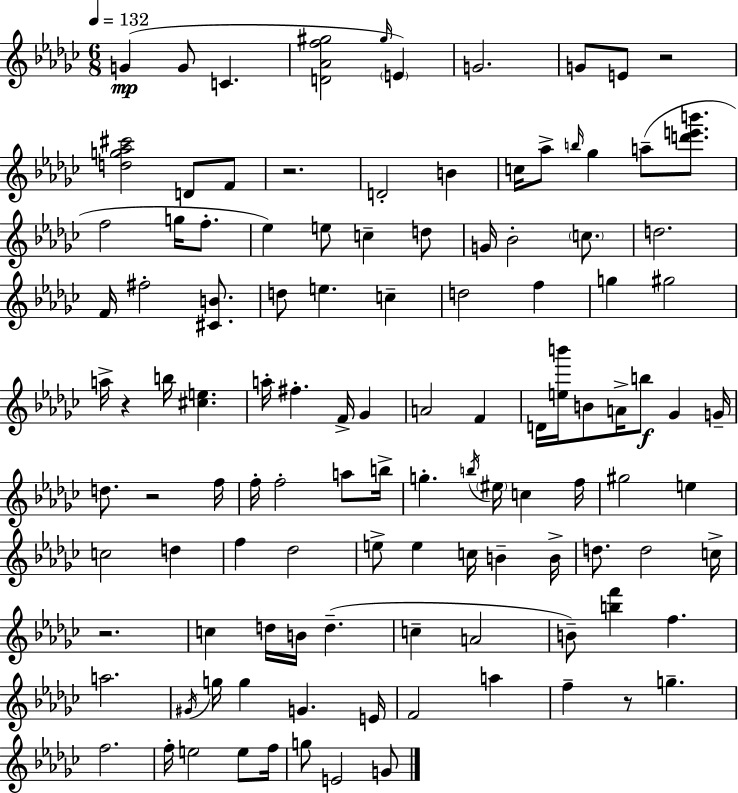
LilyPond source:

{
  \clef treble
  \numericTimeSignature
  \time 6/8
  \key ees \minor
  \tempo 4 = 132
  g'4(\mp g'8 c'4. | <d' aes' f'' gis''>2 \grace { gis''16 } \parenthesize e'4) | g'2. | g'8 e'8 r2 | \break <d'' g'' aes'' cis'''>2 d'8 f'8 | r2. | d'2-. b'4 | c''16 aes''8-> \grace { b''16 } ges''4 a''8--( <d''' e''' b'''>8. | \break f''2 g''16 f''8.-. | ees''4) e''8 c''4-- d''8 | g'16 bes'2-. \parenthesize c''8. | d''2. | \break f'16 fis''2-. <cis' b'>8. | d''8 e''4. c''4-- | d''2 f''4 | g''4 gis''2 | \break a''16-> r4 b''16 <cis'' e''>4. | a''16-. fis''4.-. f'16-> ges'4 | a'2 f'4 | d'16 <e'' b'''>16 b'8 a'16-> b''8\f ges'4 g'16-- | \break d''8. r2 f''16 | f''16-. f''2-. a''8 b''16-> | g''4.-. \acciaccatura { b''16 } \parenthesize eis''16 c''4 f''16 | gis''2 e''4 | \break c''2 d''4 | f''4 des''2 | e''8-> e''4 c''16 b'4-- b'16-> | d''8. d''2 c''16-> | \break r2. | c''4 d''16 b'16 d''4.--( | c''4-- a'2 | b'8--) <b'' f'''>4 f''4. | \break a''2. | \acciaccatura { gis'16 } g''16 g''4 g'4. e'16 | f'2 a''4 | f''4-- r8 g''4.-- | \break f''2. | f''16-. e''2 e''8 f''16 | g''8 e'2 g'8 | \bar "|."
}